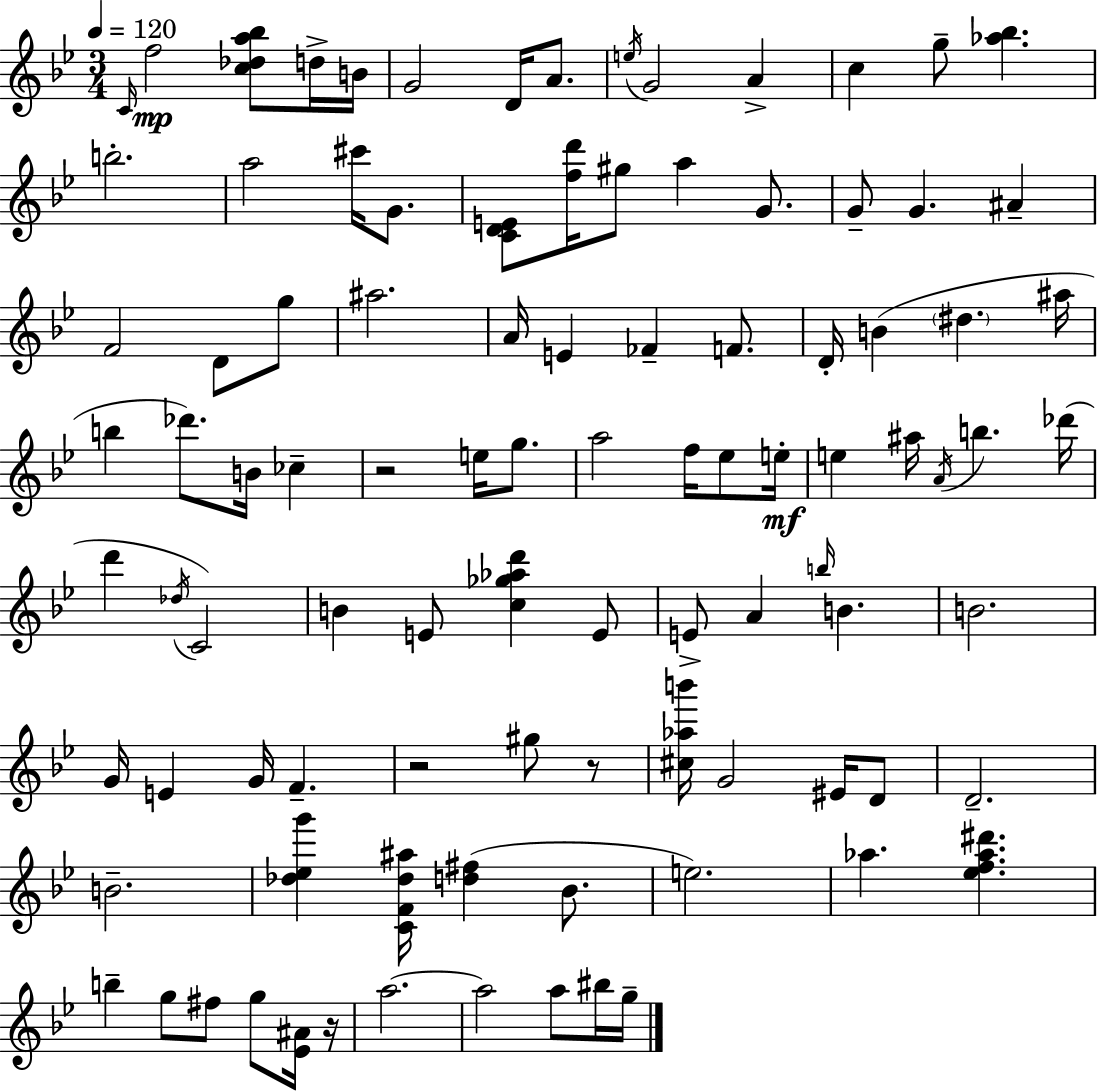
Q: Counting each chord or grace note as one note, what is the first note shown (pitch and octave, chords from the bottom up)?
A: C4